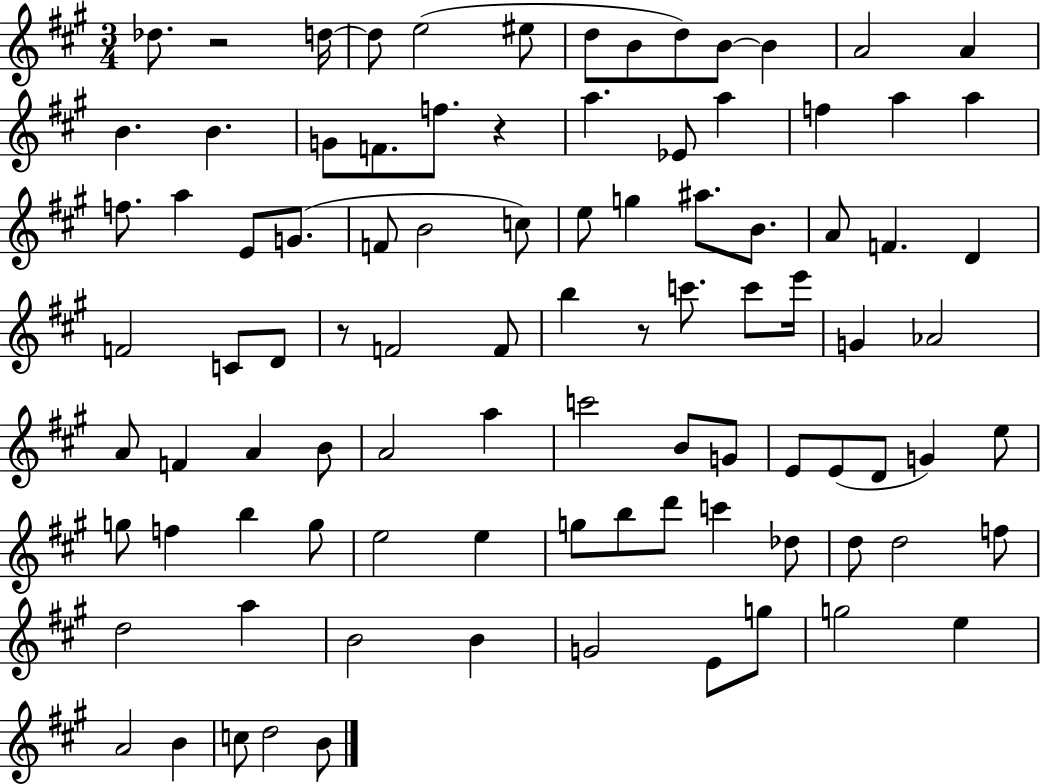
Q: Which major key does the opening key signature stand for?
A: A major